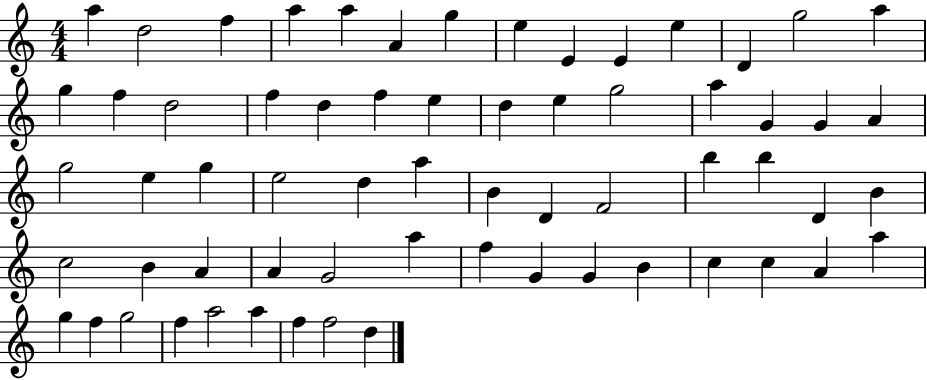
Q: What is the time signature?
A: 4/4